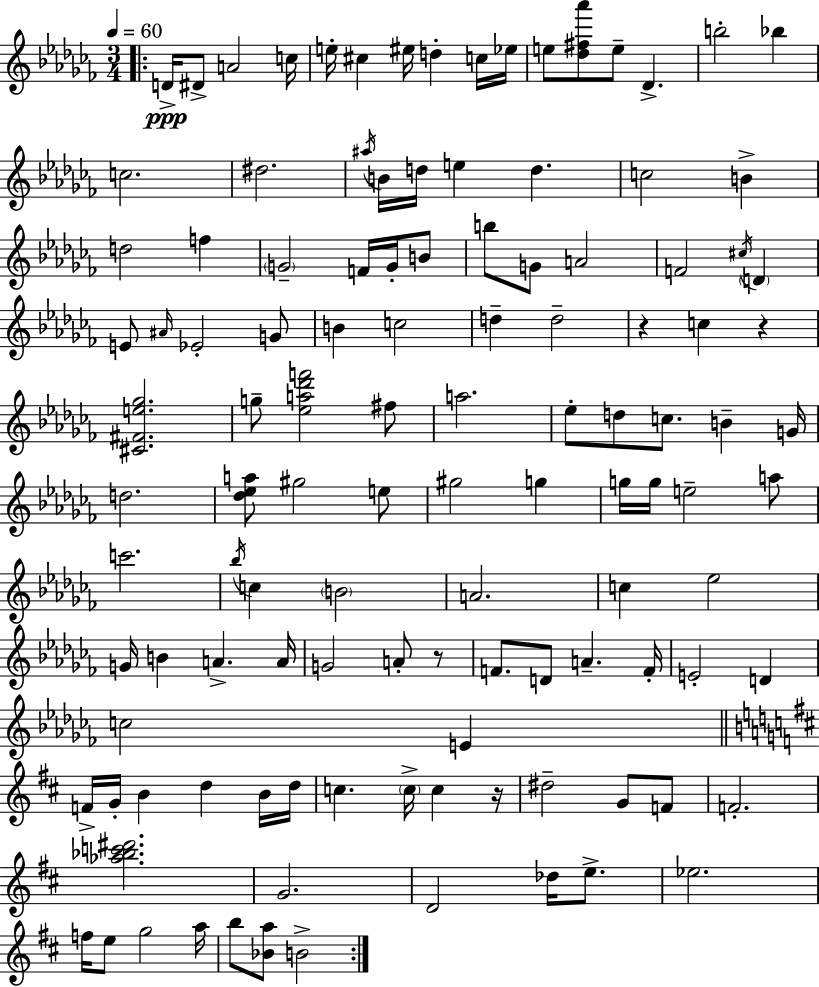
X:1
T:
M:3/4
L:1/8
Q:1/4=60
K:Abm
|: !ppp!!accent!=D/2 !accent!^D =A4 =c/2 | .=e/2 ^c2 ^e/2 .=d2 =c/2 _e/2 | =e [d^fa'] !tenuto!=e !accent!D3 | .=b4 _b2 |
=c6 | ^d6 | {/^a/2} =B/2 =d/2 =e2 =d3 | =c4 !accent!=B2 |
=d4 =f2 | !tenuto!=G4 =F/2 .=G/2 =B | =b =G =A4 | =F4 {/^c/2} =D2 |
=E {^A/2} ._E4 =G | =B2 =c4 | !tenuto!=d2 !tenuto!=d4 | z2 =c2 z2 |
[^C^F=eg]6 | !tenuto!=g [e=ad'=f']4 ^f | =a6 | .e =d =c3/2 !tenuto!=B2 =G/2 |
=d6 | [de=a] ^g4 =e | ^g4 =g2 | =g/2 =g/2 !tenuto!=e4 =a |
=c'6 | {/b/2} =c2 =B4 | =A6 | =c2 e4 |
=G/2 =B2 !accent!=A3 =A/2 | =G4 .=A z | =F3/2 =D !tenuto!=A3 .=F/2 | .=E4 =D2 |
=c4 =E2 ||
K:D
!accent!=F/2 .G/2 B2 d2 B/2 d/2 | =c3 !accent!=c/2 =c2 z/2 | !tenuto!^d4 G =F | .=F6 |
[_a_b=c'^d']6 | G6 | D4 _d/2 !accent!e3/2 | _e6 |
=f/2 e g4 a/2 | b [_Ba] !accent!=B4 :|